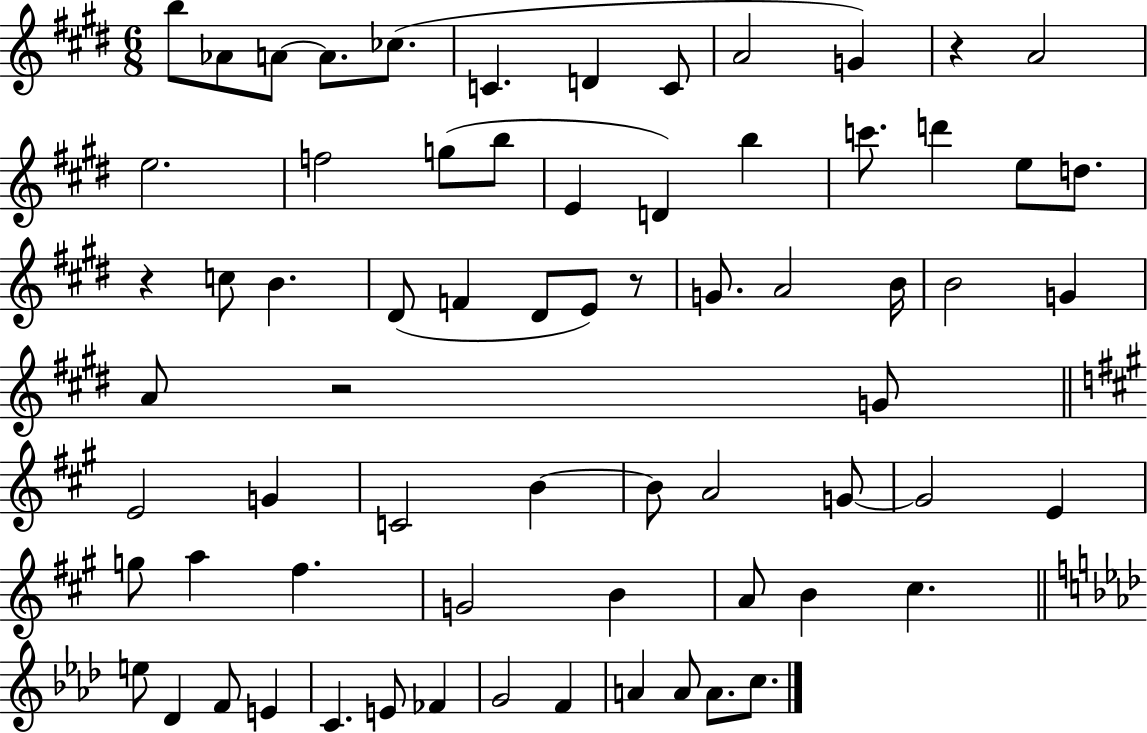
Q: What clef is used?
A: treble